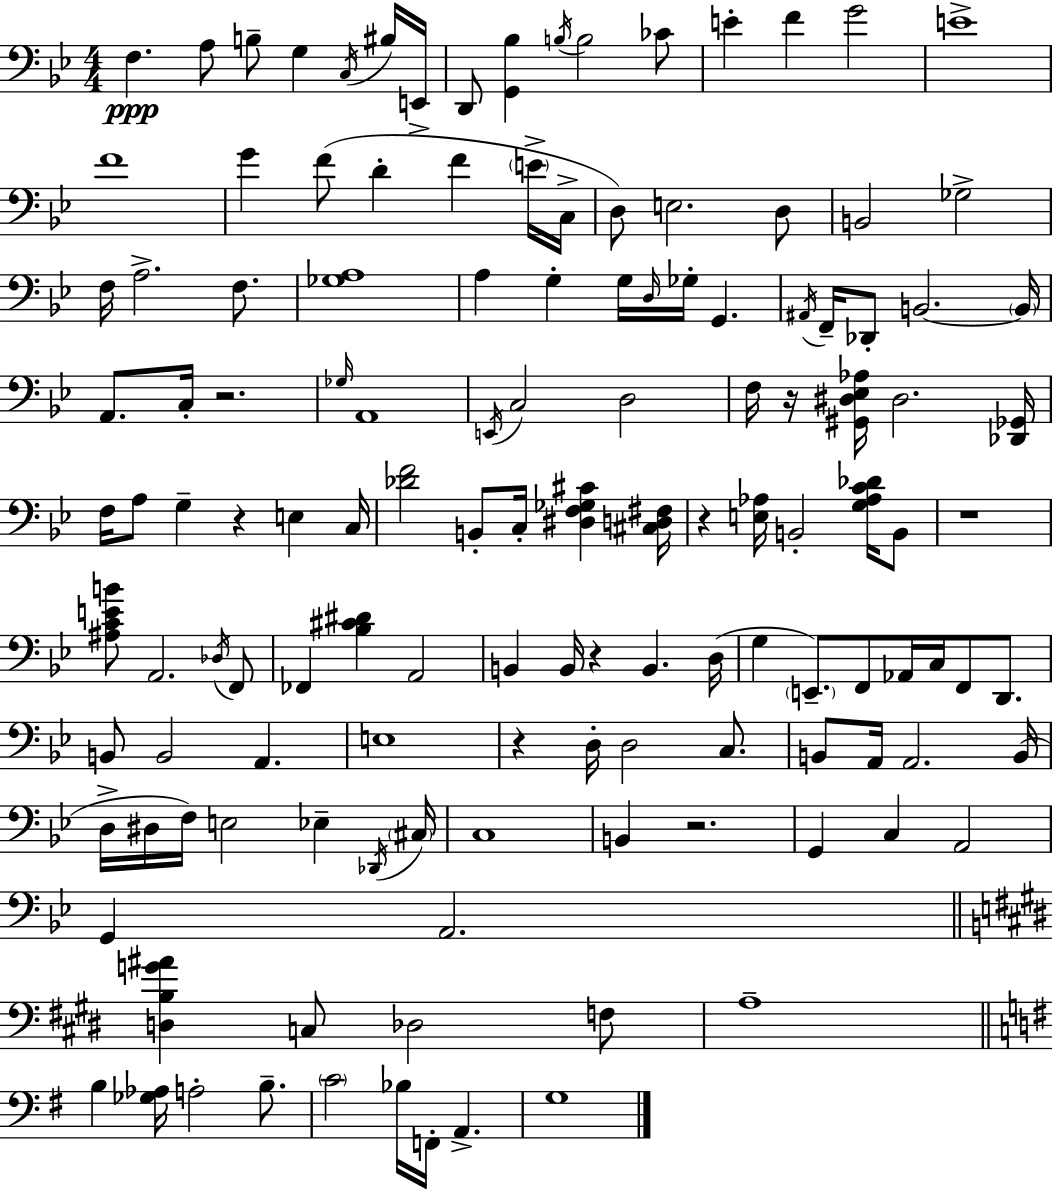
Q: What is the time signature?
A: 4/4